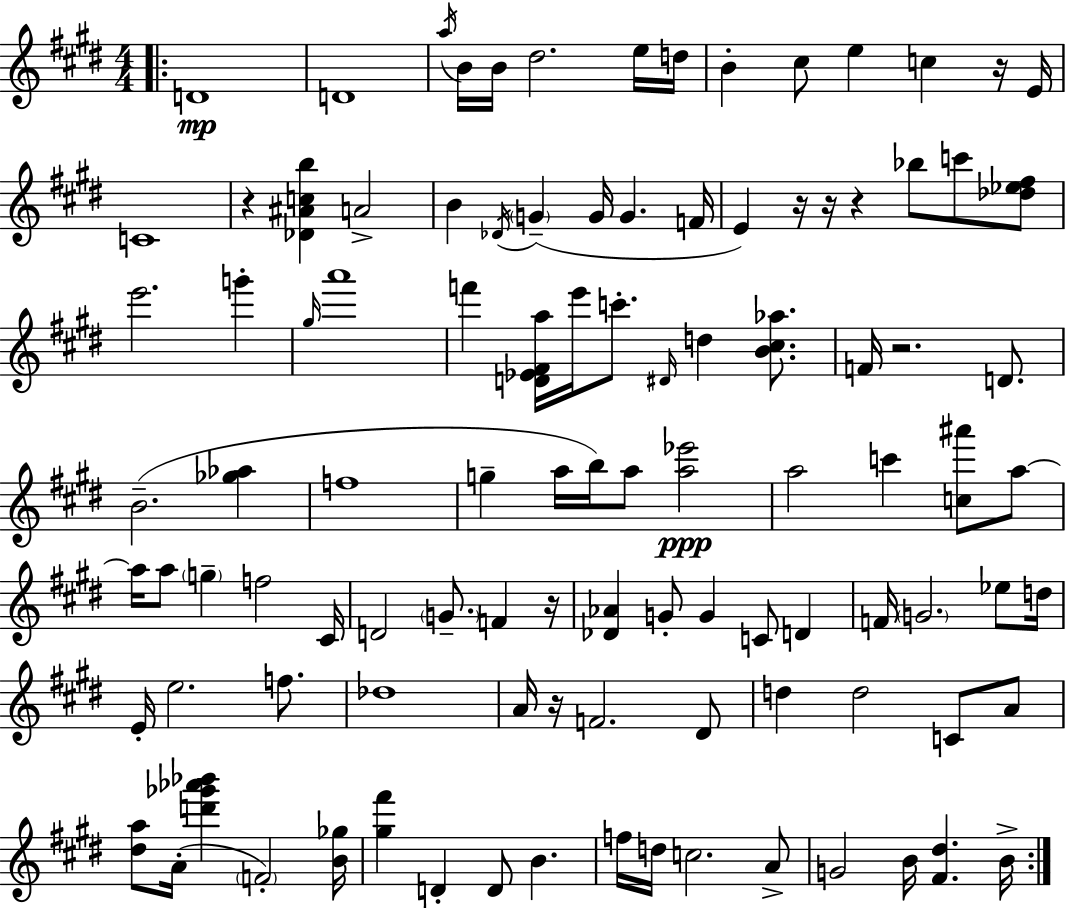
X:1
T:
M:4/4
L:1/8
K:E
|: !mp!=D8 | =D8 | {/a/2} B/2 B/2 d6 e/2 =d/2 | .B2 c e2 =c2 z/2 E/2 |
=C8 | z2 [_D^A=cb]2 !accent!=A4 | B2 {/_D/2} (!tenuto!=G2 =G/2 =G3 =F/2 | E2) z/2 z/2 z2 _b =c' [_d_ef] |
e'6 .=g'2 | {g/2} a'8 | =f'2 [=D_E^Fa]/2 =e'/2 .=c'3/2 {^D/2} =d2 [B^c_a]3/2 | =F/2 z6 =D3/2 |
(!tenuto!B6 [_g_a]2 | =f8 | !tenuto!=g2 a/2 b/2) a !ppp![a_e']4 | a4 =c'2 [=c^a'] =a- |
a/2 a !tenuto!=g2 =f4 C/2 | =D4 !tenuto!=G3/2 =F2 z/2 | [_D_A]2 .=G =G2 =C =D2 | =F/2 =G6 _e =d/2 |
.E/2 e6 =f3/2 | _d8 | A/2 z/2 =F6 D | =d2 =d4 =C A |
[da] (.A/2 [=d'_g'_a'_b']2 .=F4) [=B_g]/2 | [gf']2 .=D2 =D B3 | =f/2 =d/2 =c6 !accent!A | =G4 B/2 [Fd]3 !accent!B/2 :|